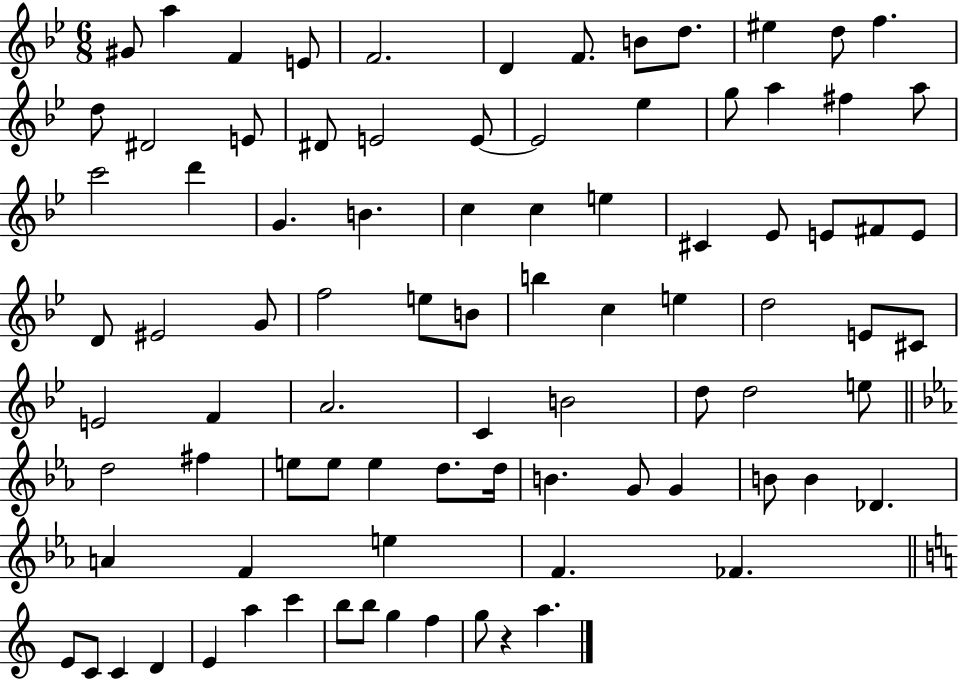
{
  \clef treble
  \numericTimeSignature
  \time 6/8
  \key bes \major
  gis'8 a''4 f'4 e'8 | f'2. | d'4 f'8. b'8 d''8. | eis''4 d''8 f''4. | \break d''8 dis'2 e'8 | dis'8 e'2 e'8~ | e'2 ees''4 | g''8 a''4 fis''4 a''8 | \break c'''2 d'''4 | g'4. b'4. | c''4 c''4 e''4 | cis'4 ees'8 e'8 fis'8 e'8 | \break d'8 eis'2 g'8 | f''2 e''8 b'8 | b''4 c''4 e''4 | d''2 e'8 cis'8 | \break e'2 f'4 | a'2. | c'4 b'2 | d''8 d''2 e''8 | \break \bar "||" \break \key ees \major d''2 fis''4 | e''8 e''8 e''4 d''8. d''16 | b'4. g'8 g'4 | b'8 b'4 des'4. | \break a'4 f'4 e''4 | f'4. fes'4. | \bar "||" \break \key c \major e'8 c'8 c'4 d'4 | e'4 a''4 c'''4 | b''8 b''8 g''4 f''4 | g''8 r4 a''4. | \break \bar "|."
}